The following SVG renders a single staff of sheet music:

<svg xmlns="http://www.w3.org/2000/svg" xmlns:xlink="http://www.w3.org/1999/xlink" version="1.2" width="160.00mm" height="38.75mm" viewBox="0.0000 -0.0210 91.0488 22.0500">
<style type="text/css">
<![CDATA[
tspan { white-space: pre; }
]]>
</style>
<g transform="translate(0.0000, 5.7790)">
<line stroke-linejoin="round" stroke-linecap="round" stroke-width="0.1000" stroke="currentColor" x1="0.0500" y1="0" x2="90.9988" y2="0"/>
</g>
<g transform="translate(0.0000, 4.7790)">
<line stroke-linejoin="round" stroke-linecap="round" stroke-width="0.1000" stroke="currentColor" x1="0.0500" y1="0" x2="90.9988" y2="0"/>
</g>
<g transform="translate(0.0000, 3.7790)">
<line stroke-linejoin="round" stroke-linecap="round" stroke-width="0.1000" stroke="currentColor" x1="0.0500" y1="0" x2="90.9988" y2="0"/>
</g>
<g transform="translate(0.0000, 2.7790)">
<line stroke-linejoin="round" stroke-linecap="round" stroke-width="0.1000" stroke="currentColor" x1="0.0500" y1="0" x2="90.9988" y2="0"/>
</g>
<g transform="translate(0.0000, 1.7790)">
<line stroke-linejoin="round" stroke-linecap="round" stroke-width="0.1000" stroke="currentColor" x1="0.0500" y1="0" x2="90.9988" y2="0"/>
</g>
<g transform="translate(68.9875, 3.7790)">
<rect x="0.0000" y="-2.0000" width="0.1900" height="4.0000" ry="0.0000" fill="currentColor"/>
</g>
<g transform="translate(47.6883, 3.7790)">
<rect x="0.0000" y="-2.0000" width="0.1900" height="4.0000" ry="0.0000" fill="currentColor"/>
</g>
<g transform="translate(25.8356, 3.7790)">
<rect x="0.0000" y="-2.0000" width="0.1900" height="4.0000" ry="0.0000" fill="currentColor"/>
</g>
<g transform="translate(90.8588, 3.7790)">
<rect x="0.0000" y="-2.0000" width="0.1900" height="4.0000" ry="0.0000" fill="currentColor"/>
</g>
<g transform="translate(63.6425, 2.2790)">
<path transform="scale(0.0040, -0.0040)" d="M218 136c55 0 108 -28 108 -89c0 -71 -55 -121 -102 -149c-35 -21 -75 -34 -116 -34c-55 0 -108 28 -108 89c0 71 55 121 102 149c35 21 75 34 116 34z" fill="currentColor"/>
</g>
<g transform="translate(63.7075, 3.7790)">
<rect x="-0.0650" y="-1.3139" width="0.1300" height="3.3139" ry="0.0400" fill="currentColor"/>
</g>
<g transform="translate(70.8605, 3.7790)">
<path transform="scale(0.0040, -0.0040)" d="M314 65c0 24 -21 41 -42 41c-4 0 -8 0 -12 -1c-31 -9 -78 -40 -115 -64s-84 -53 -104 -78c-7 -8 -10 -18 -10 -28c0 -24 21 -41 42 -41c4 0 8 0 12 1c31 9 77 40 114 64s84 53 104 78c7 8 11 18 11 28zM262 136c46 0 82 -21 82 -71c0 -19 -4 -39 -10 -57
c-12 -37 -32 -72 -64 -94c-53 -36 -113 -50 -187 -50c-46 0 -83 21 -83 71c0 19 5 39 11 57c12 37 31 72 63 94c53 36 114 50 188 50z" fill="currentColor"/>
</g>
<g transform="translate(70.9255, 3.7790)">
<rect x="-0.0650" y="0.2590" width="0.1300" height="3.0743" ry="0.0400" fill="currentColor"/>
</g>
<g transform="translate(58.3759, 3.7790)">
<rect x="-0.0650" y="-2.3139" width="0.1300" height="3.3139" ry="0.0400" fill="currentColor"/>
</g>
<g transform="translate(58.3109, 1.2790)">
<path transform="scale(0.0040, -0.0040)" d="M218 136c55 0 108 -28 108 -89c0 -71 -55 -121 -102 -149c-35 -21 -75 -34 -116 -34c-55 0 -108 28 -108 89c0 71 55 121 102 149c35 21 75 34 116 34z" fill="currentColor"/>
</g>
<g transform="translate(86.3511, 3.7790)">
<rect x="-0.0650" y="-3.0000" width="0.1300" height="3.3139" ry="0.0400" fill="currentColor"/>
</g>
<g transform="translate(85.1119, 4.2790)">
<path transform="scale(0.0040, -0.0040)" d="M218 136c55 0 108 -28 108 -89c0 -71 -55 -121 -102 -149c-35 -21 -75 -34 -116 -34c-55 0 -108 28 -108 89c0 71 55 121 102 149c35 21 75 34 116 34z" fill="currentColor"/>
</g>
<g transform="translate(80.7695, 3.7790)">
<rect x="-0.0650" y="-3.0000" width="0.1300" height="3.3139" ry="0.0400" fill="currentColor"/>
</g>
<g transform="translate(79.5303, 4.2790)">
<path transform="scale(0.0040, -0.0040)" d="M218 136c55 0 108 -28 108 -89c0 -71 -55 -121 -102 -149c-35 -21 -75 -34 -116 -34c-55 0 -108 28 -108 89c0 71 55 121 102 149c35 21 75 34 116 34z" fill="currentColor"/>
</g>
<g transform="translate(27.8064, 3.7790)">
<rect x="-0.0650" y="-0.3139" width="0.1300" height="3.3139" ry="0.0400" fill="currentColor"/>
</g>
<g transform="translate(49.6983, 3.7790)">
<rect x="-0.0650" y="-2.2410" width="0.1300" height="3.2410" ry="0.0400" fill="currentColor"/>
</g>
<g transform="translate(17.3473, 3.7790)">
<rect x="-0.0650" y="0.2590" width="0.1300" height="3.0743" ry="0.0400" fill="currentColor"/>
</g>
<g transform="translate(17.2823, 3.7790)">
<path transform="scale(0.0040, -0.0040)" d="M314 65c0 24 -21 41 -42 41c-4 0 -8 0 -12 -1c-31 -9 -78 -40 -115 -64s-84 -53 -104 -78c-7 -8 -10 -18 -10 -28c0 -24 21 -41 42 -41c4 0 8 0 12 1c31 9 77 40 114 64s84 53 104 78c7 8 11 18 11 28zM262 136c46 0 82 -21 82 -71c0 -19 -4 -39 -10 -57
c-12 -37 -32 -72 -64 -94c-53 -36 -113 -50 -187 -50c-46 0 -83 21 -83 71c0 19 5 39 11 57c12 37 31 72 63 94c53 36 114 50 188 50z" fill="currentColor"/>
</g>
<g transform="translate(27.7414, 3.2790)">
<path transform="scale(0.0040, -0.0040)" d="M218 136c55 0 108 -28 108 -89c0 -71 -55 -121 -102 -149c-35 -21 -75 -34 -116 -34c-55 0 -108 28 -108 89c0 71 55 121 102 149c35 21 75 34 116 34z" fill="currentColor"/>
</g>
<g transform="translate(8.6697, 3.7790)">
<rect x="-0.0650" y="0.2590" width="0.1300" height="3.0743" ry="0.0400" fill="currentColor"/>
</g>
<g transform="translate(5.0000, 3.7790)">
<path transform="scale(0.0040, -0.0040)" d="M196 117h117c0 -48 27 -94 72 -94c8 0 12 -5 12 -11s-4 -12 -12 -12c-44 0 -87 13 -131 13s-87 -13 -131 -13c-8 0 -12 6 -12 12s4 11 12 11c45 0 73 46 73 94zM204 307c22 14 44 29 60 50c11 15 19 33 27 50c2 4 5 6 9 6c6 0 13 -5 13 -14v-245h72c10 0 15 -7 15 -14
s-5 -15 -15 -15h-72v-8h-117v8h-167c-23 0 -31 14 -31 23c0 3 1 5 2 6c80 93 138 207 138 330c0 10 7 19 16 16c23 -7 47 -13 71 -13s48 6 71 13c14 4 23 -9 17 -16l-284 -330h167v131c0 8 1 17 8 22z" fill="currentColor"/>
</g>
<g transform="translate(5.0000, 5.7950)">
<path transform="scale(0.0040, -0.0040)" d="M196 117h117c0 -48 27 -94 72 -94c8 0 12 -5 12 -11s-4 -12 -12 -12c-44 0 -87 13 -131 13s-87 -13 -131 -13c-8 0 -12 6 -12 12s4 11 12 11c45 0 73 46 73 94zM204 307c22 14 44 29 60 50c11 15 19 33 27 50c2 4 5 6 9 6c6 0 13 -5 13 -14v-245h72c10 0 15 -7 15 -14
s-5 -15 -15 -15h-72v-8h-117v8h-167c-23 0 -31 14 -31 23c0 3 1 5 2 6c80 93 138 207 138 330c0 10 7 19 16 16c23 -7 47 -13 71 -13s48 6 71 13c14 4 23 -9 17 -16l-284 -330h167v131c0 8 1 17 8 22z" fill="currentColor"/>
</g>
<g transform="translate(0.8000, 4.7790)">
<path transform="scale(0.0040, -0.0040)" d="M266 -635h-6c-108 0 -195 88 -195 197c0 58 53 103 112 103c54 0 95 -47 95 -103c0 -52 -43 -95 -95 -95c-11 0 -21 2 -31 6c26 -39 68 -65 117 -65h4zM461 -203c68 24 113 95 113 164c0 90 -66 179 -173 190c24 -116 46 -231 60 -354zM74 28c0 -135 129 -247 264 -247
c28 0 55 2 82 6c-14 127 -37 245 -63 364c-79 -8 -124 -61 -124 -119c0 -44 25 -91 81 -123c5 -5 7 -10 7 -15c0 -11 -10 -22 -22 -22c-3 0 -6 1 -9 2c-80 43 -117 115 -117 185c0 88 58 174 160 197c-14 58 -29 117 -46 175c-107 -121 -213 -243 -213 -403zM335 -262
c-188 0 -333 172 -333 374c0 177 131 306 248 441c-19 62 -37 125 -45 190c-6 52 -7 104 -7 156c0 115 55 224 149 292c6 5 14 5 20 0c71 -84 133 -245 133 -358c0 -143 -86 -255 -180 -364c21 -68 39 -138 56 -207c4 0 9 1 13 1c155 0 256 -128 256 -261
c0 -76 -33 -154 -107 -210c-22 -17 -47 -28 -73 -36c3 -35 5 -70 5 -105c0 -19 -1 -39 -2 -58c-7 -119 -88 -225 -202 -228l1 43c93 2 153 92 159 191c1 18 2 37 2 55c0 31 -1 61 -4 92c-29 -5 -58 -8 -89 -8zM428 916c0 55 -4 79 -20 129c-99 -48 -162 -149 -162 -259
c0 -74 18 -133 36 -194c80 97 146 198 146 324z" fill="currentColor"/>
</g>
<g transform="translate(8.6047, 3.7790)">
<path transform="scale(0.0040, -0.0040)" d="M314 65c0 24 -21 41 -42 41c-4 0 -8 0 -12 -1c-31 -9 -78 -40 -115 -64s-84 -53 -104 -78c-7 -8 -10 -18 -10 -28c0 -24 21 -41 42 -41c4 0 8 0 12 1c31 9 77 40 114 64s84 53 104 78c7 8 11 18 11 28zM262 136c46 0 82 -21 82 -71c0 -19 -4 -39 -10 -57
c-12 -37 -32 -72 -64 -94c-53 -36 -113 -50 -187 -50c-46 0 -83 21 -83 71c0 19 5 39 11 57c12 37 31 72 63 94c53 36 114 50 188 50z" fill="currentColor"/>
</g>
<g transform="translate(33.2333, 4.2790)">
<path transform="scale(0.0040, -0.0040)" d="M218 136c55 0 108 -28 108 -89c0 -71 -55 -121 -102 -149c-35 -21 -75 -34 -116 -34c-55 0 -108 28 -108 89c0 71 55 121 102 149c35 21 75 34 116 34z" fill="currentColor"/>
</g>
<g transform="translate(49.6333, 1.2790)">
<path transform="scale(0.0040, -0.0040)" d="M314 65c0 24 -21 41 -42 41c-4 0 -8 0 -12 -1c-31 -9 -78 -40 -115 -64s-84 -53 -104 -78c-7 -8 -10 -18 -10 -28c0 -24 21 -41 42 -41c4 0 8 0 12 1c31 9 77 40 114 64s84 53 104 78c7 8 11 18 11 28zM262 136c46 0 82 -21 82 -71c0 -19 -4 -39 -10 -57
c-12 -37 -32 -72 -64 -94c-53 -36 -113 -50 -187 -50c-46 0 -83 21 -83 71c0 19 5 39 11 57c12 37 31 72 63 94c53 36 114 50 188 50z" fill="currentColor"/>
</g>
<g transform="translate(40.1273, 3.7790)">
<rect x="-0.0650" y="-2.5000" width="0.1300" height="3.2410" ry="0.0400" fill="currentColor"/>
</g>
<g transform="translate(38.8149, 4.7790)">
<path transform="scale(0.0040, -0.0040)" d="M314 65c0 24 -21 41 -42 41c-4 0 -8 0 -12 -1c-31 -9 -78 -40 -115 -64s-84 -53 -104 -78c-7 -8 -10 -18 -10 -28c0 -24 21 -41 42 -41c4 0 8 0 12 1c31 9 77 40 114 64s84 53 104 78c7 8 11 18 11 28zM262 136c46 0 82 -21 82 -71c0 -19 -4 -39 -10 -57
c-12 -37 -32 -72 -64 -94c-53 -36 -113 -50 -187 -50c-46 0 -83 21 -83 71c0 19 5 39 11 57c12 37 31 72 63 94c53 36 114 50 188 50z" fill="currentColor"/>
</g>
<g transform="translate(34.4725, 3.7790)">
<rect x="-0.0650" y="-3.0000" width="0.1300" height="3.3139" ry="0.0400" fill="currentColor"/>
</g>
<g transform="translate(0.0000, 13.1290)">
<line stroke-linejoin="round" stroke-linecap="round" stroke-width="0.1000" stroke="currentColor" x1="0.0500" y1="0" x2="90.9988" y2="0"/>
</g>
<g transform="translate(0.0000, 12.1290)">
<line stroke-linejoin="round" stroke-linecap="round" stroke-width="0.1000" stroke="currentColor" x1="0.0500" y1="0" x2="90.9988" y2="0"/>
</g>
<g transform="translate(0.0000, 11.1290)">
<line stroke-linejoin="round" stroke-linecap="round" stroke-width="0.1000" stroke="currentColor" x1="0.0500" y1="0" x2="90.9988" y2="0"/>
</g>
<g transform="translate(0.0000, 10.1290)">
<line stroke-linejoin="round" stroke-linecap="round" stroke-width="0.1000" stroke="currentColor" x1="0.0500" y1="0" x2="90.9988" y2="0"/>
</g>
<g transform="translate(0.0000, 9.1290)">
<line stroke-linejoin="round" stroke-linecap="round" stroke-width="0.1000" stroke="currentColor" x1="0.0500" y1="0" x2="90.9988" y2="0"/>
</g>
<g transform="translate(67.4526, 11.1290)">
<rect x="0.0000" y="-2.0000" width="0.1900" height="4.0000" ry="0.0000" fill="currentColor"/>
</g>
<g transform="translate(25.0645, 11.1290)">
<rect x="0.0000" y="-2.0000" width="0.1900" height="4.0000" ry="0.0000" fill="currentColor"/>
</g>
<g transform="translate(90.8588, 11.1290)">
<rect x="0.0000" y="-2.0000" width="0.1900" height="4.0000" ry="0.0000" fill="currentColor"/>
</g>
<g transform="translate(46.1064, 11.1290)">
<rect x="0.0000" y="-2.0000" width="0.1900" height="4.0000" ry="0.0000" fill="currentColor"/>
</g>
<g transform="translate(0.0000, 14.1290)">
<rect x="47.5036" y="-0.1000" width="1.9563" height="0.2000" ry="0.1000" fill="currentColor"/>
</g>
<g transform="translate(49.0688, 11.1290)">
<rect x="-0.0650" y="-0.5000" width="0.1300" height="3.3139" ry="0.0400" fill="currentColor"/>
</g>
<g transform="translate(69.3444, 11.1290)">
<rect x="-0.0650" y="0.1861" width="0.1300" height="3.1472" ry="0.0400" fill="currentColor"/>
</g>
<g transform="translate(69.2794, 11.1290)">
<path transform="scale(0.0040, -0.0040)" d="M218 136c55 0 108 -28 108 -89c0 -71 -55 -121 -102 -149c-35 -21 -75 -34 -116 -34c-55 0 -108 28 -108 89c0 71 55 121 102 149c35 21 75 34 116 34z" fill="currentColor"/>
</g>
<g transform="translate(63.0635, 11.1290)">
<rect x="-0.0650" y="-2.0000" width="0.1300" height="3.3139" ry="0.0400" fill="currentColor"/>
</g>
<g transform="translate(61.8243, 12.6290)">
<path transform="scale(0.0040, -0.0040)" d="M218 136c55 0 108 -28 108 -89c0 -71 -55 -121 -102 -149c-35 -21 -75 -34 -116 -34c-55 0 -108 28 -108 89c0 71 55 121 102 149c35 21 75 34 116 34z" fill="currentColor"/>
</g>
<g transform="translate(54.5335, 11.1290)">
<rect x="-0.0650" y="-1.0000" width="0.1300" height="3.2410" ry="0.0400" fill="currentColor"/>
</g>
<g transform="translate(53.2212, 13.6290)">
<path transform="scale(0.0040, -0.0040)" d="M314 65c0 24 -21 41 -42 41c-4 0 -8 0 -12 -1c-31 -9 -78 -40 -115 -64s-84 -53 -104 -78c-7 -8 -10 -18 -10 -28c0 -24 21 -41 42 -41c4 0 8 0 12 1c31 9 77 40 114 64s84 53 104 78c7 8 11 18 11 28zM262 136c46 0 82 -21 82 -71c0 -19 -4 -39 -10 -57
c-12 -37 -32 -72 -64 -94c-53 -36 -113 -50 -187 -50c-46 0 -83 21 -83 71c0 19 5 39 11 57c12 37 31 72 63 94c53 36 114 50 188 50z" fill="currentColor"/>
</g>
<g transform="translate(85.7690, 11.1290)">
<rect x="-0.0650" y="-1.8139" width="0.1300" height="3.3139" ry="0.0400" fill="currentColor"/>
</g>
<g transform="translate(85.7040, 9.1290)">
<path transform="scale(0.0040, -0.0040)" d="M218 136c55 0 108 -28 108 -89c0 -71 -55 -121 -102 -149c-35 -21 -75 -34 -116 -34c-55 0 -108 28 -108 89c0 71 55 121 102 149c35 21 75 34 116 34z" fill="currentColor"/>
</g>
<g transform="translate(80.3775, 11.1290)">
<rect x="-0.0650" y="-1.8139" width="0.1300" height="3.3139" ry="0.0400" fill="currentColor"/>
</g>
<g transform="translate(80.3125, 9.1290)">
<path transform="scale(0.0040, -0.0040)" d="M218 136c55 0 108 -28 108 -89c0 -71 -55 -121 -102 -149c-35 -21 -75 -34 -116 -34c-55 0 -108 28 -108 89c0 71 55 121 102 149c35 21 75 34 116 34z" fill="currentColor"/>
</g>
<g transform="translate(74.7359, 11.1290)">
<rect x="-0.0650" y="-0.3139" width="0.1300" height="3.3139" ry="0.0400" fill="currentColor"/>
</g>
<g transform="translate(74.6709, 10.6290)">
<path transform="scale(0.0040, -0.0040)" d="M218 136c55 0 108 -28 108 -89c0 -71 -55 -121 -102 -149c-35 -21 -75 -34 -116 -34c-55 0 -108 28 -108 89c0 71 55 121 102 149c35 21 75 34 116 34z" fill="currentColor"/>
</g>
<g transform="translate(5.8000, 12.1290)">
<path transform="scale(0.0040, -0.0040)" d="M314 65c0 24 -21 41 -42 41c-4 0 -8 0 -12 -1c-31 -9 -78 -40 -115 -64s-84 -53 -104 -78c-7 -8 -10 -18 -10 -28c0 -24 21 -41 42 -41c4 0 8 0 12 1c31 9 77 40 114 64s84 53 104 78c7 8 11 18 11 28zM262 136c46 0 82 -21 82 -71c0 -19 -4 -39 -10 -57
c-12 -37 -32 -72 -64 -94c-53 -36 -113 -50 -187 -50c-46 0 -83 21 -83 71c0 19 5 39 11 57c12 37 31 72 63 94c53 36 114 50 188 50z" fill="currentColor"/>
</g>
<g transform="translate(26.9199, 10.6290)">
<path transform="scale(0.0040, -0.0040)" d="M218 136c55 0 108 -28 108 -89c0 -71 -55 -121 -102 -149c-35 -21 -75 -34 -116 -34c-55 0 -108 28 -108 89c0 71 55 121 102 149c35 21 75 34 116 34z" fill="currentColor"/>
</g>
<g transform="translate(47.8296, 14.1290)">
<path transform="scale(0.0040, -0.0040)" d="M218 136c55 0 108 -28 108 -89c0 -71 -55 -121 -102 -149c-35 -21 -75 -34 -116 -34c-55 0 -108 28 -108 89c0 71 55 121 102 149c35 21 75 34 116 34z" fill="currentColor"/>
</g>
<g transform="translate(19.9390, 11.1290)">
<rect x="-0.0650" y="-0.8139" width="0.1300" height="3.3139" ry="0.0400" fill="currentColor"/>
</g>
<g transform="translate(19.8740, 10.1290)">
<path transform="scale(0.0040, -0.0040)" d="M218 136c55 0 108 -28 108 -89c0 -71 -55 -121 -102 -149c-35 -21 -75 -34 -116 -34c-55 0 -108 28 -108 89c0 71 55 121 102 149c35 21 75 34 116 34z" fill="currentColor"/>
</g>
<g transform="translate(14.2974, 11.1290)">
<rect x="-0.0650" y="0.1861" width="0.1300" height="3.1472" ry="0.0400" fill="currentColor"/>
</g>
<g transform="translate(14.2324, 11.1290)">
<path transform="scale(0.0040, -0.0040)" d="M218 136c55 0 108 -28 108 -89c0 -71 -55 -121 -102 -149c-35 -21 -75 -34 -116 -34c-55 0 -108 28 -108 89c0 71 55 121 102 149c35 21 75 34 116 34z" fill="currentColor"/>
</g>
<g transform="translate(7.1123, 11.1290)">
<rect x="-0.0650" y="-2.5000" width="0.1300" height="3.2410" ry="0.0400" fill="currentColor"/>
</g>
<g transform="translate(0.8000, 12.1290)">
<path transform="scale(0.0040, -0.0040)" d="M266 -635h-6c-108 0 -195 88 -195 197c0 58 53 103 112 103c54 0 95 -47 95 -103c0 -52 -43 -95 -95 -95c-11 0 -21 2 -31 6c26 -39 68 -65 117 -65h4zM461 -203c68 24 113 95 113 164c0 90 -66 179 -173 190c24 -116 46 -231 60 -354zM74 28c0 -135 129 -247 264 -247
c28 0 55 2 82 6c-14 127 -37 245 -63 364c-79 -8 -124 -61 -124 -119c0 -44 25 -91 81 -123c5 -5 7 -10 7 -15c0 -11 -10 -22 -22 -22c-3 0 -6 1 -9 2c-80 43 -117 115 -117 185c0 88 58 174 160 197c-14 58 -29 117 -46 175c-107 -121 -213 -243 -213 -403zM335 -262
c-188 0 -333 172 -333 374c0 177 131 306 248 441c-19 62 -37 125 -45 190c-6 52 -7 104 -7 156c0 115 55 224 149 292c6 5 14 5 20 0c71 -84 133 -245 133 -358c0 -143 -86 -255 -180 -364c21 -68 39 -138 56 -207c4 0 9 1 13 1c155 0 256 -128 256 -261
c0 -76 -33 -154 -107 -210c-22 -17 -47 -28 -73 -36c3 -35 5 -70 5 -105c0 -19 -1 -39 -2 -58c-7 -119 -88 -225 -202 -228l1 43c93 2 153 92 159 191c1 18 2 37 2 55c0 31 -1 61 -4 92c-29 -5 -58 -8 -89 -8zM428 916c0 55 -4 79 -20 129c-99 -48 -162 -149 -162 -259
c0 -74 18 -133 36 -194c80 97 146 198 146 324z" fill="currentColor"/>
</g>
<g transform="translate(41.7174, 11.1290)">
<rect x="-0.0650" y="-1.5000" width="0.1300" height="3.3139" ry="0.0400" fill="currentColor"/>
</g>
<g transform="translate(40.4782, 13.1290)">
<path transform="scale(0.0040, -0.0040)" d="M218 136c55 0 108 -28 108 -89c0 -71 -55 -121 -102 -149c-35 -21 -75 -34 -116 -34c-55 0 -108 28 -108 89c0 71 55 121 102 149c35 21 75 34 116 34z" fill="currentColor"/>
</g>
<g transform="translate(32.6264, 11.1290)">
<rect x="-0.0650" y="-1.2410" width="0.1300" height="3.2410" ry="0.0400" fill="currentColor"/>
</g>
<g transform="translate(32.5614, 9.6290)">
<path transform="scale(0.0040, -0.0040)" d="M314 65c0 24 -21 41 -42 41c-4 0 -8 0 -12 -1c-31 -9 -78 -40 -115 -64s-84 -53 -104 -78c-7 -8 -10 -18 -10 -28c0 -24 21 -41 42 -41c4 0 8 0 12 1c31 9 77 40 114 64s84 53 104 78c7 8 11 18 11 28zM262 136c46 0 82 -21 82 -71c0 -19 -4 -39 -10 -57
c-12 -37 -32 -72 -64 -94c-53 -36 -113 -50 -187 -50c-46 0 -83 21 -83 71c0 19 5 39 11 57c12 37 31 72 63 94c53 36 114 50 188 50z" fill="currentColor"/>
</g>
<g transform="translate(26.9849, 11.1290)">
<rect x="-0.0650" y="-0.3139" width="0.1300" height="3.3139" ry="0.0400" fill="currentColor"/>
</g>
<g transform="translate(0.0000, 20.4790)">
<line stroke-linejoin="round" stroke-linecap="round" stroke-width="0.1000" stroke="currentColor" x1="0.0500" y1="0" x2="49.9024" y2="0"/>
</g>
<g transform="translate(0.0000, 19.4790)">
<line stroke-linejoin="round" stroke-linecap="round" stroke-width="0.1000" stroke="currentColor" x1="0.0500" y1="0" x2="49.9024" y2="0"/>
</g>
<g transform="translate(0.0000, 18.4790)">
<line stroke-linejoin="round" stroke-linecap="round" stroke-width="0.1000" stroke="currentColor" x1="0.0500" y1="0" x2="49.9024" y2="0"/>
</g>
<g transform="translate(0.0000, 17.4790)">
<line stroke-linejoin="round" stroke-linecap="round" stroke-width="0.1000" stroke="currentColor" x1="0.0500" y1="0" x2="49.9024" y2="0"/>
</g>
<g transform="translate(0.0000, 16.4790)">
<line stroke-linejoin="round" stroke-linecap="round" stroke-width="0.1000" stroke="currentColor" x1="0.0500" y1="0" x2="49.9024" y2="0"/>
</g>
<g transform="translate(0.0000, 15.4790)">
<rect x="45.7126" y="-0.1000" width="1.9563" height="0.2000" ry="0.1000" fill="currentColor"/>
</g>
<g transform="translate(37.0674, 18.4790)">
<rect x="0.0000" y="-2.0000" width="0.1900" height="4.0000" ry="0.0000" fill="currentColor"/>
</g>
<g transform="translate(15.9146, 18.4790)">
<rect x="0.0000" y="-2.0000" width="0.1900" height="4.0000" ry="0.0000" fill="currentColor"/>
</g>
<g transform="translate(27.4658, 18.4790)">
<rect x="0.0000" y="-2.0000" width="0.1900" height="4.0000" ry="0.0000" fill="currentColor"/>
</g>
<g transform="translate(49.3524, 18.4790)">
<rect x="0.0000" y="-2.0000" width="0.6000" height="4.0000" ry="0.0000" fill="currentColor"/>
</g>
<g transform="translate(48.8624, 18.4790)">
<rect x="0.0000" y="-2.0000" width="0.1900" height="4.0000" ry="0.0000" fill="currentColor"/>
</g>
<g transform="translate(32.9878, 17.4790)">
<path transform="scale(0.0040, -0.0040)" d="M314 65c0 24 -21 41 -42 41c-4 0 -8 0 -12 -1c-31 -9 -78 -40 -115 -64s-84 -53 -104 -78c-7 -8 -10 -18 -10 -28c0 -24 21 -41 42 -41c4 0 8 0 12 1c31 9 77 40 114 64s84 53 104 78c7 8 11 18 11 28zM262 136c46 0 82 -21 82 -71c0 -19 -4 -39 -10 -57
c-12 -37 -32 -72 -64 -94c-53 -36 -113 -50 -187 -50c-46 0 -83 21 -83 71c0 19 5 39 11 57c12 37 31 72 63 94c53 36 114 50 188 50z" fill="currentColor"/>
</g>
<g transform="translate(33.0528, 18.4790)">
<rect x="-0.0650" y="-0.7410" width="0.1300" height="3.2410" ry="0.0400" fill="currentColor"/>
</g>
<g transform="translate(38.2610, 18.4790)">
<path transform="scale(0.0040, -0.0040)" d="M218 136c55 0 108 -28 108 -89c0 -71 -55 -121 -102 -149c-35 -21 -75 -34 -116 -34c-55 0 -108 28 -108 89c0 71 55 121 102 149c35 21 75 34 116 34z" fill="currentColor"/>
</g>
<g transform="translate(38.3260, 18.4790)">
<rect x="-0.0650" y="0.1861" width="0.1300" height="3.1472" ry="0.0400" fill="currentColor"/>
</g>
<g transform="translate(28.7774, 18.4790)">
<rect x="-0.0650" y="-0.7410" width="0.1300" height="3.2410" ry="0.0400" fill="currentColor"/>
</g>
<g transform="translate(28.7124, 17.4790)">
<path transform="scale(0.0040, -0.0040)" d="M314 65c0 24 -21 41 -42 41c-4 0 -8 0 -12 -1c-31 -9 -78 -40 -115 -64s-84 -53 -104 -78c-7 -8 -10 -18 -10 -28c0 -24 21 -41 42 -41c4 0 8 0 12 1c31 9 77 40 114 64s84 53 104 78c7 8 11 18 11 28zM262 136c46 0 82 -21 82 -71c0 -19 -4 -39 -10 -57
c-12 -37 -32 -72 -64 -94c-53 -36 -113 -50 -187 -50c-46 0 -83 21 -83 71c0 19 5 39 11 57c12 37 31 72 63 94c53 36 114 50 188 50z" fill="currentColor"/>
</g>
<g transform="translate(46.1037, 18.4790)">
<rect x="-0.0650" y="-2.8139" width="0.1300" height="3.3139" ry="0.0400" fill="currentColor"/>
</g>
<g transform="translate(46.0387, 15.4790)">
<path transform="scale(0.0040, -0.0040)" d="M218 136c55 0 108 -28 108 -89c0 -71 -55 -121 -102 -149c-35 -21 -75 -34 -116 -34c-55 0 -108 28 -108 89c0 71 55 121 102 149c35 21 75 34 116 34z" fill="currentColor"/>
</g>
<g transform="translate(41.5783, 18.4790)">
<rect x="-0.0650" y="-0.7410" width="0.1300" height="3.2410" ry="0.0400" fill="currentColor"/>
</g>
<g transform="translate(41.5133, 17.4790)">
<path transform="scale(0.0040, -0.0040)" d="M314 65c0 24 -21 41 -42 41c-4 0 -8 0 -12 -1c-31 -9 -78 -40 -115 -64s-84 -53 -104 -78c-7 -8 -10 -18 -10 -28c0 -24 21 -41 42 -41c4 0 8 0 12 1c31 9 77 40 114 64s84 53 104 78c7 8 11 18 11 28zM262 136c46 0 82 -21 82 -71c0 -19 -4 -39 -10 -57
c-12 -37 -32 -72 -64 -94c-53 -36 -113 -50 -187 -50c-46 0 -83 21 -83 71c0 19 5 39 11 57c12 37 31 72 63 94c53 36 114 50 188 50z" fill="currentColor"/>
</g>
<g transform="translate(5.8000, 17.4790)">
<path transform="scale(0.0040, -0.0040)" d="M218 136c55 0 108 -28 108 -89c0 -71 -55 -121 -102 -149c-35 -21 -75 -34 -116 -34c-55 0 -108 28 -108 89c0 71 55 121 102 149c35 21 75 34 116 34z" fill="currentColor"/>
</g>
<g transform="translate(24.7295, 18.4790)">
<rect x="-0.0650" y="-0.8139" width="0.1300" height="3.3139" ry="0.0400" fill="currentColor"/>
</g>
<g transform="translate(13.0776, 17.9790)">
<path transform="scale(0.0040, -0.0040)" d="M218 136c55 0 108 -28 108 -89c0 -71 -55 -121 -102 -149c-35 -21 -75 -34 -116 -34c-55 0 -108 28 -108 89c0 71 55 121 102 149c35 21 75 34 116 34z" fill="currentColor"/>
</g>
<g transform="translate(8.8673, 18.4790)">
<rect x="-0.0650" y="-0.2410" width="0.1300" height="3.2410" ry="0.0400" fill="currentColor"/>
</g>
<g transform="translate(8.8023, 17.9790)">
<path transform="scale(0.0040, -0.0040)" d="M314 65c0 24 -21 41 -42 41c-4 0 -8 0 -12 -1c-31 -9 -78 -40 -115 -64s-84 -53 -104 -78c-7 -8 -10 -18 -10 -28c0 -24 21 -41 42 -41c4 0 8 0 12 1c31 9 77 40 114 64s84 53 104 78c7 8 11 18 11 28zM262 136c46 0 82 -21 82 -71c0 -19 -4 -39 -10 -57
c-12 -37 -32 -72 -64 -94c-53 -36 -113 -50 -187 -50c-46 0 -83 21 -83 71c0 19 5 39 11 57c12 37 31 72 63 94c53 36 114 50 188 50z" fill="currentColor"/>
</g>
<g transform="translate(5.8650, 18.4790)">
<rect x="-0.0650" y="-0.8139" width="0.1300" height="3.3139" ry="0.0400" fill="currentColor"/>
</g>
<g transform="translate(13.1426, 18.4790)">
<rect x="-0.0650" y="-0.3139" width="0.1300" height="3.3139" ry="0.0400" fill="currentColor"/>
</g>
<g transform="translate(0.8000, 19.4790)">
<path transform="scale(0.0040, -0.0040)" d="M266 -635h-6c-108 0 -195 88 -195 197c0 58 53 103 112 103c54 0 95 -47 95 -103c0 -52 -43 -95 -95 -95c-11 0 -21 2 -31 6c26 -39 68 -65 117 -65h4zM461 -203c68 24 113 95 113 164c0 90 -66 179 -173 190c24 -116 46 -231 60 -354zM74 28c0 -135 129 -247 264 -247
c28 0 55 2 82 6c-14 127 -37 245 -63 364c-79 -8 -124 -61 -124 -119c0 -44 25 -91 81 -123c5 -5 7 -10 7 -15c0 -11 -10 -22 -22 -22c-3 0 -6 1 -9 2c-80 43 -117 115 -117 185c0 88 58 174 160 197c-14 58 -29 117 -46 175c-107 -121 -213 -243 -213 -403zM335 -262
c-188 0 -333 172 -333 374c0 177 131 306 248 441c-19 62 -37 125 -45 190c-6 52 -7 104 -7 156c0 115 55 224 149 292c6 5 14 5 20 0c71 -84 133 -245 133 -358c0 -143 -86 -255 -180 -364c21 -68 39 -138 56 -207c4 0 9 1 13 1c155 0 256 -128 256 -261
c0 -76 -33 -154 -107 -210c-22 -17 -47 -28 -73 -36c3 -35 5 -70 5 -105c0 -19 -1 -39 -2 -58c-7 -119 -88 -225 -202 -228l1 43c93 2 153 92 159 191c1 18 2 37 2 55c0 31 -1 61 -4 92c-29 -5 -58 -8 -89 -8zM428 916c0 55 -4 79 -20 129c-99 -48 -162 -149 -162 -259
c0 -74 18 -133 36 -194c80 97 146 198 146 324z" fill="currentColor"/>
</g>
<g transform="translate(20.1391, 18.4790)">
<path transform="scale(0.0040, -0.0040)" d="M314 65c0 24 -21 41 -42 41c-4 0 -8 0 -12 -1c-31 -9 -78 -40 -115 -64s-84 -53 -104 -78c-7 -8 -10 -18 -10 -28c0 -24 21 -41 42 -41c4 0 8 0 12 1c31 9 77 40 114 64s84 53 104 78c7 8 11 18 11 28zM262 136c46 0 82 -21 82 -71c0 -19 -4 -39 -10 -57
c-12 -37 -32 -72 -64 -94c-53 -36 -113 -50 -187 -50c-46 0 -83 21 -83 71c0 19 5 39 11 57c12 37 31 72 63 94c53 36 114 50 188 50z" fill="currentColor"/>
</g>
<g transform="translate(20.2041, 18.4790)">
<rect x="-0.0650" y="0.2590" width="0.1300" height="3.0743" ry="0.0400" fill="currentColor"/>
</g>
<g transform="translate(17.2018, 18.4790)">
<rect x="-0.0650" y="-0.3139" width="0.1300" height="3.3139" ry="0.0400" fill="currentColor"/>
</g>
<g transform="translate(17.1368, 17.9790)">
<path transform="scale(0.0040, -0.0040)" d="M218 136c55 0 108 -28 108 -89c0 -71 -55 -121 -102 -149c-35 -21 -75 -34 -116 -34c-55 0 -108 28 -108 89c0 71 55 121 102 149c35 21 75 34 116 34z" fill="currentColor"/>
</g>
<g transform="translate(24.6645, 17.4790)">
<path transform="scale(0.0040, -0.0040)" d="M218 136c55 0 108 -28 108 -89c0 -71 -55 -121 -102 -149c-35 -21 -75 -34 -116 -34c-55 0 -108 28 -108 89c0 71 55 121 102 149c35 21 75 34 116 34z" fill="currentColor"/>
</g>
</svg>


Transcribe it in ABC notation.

X:1
T:
M:4/4
L:1/8
K:C
B4 B4 | c2 A2 G4 | g4 g2 e2 | B4 A2 A2 |
G4 B2 d2 | c2 e4 E2 | C2 D4 F2 | B2 c2 f2 f2 |
d2 c4 c2 | c2 B4 d2 | d4 d4 | B2 d4 a2 |]